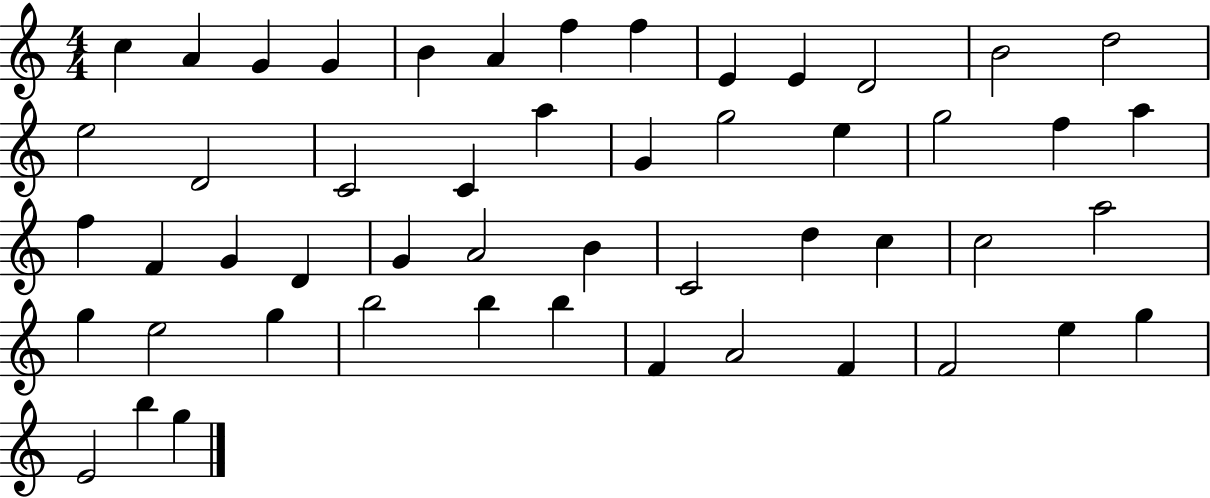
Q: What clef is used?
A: treble